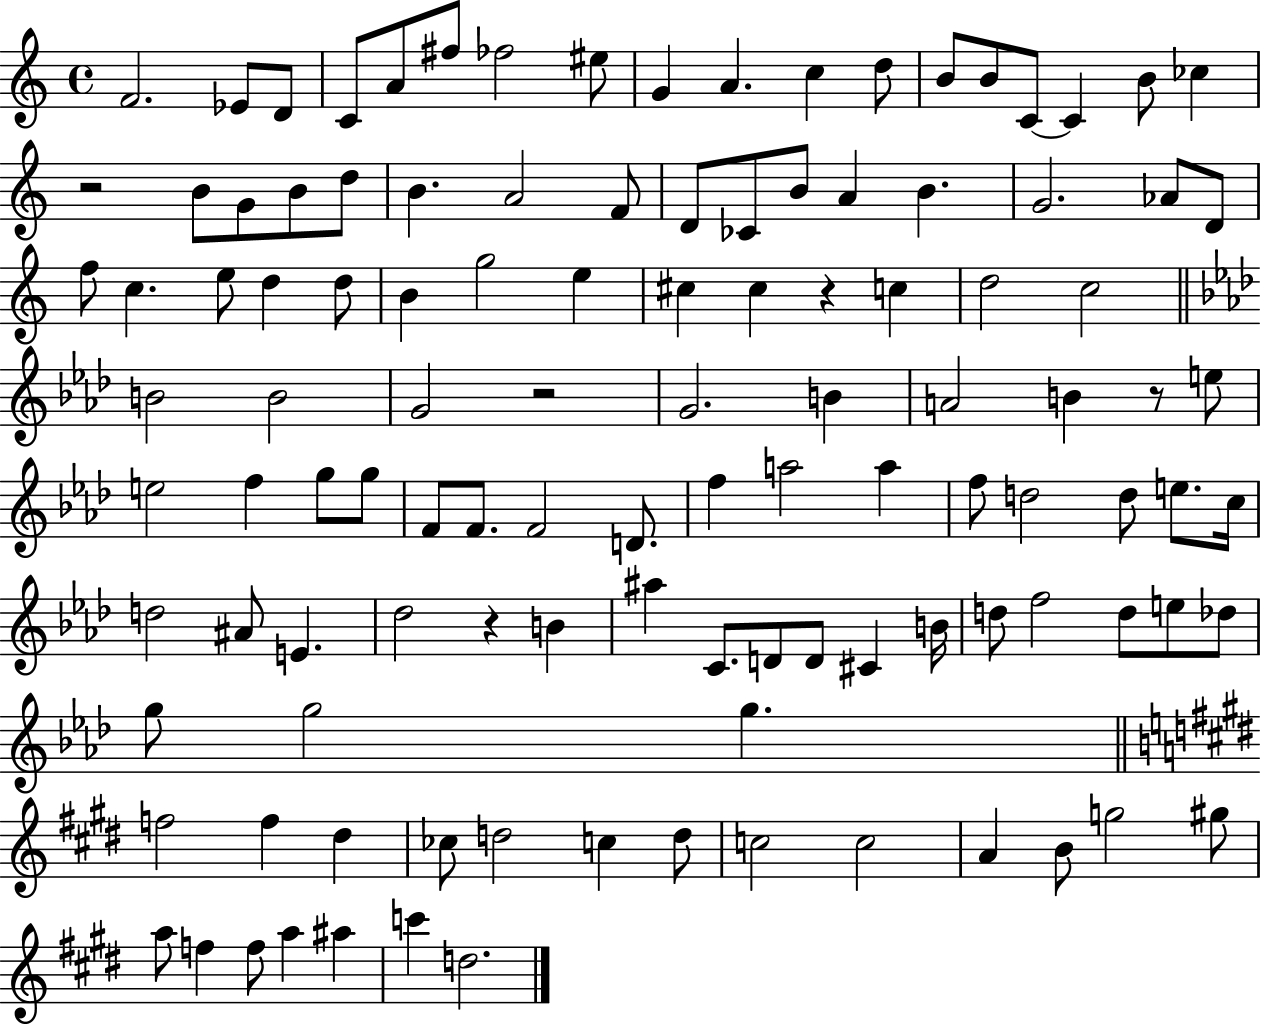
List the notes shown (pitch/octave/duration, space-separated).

F4/h. Eb4/e D4/e C4/e A4/e F#5/e Fb5/h E#5/e G4/q A4/q. C5/q D5/e B4/e B4/e C4/e C4/q B4/e Cb5/q R/h B4/e G4/e B4/e D5/e B4/q. A4/h F4/e D4/e Cb4/e B4/e A4/q B4/q. G4/h. Ab4/e D4/e F5/e C5/q. E5/e D5/q D5/e B4/q G5/h E5/q C#5/q C#5/q R/q C5/q D5/h C5/h B4/h B4/h G4/h R/h G4/h. B4/q A4/h B4/q R/e E5/e E5/h F5/q G5/e G5/e F4/e F4/e. F4/h D4/e. F5/q A5/h A5/q F5/e D5/h D5/e E5/e. C5/s D5/h A#4/e E4/q. Db5/h R/q B4/q A#5/q C4/e. D4/e D4/e C#4/q B4/s D5/e F5/h D5/e E5/e Db5/e G5/e G5/h G5/q. F5/h F5/q D#5/q Cb5/e D5/h C5/q D5/e C5/h C5/h A4/q B4/e G5/h G#5/e A5/e F5/q F5/e A5/q A#5/q C6/q D5/h.